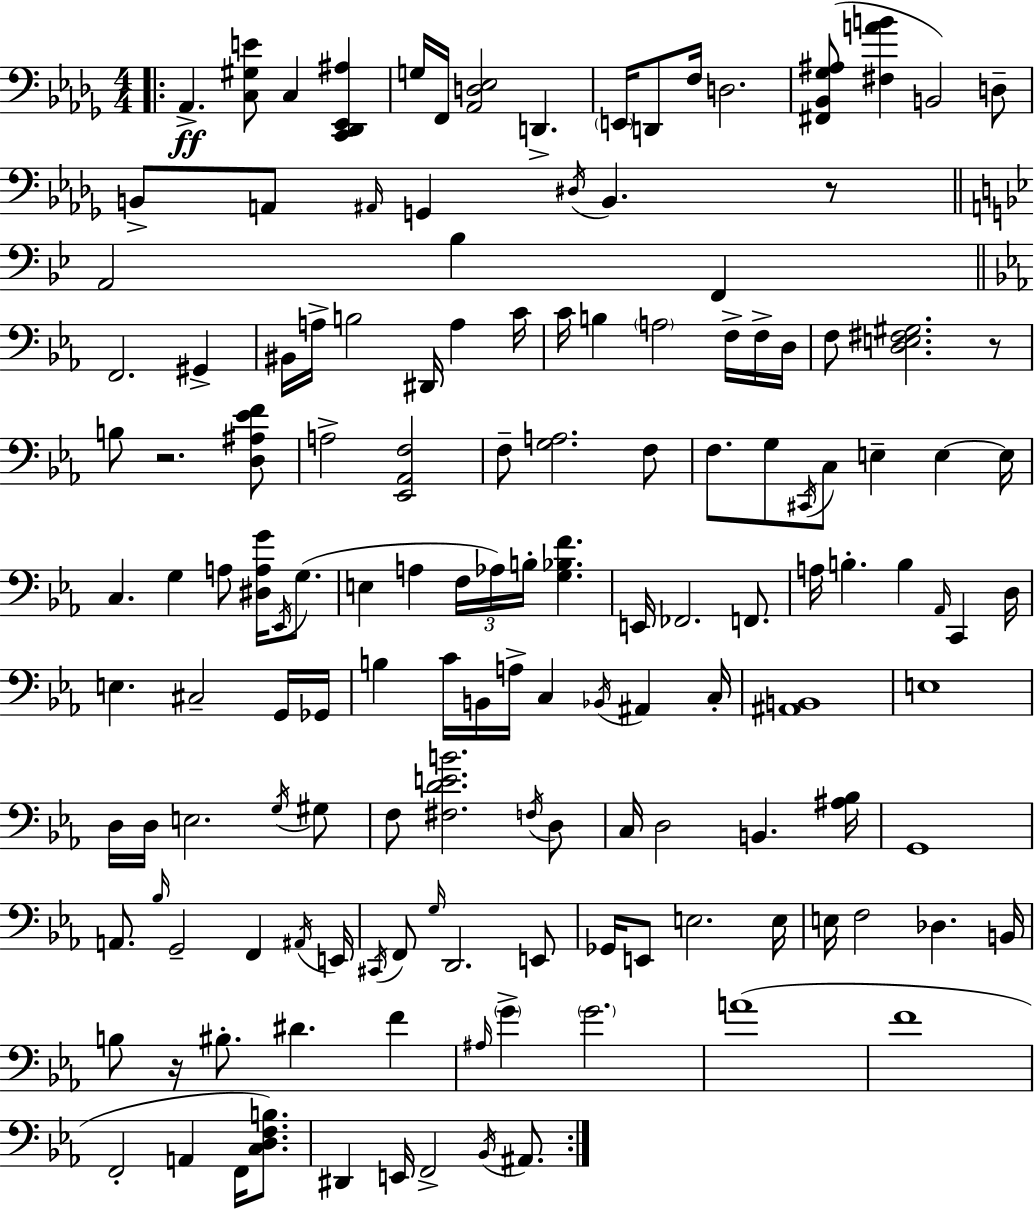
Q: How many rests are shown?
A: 4